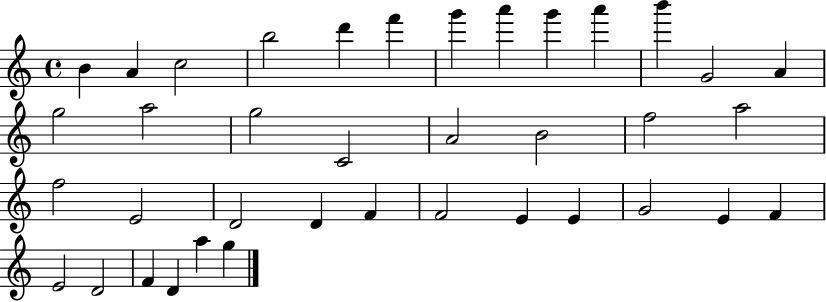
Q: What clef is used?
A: treble